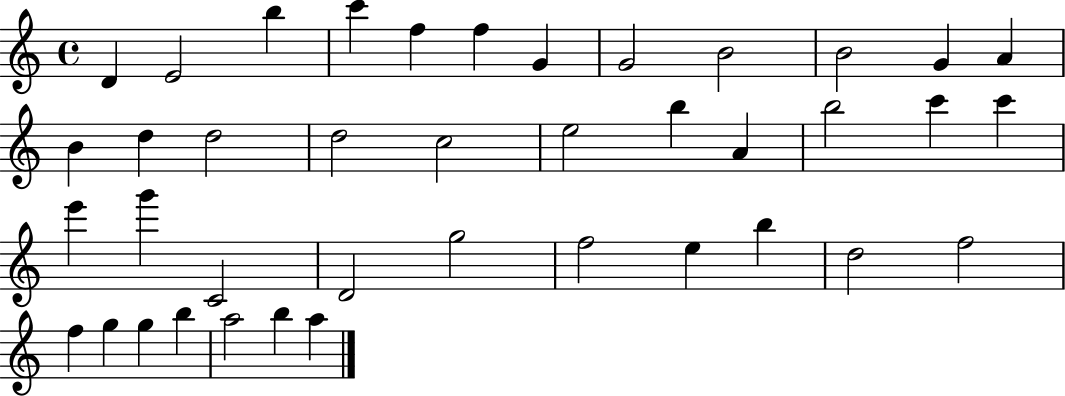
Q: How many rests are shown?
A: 0